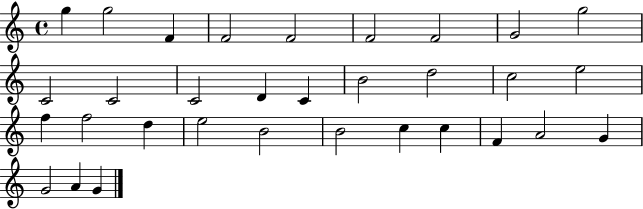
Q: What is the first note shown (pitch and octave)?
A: G5